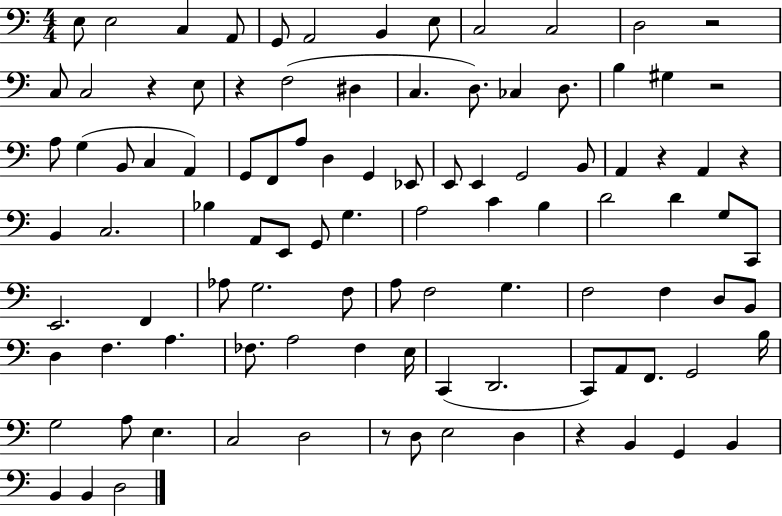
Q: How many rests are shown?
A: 8